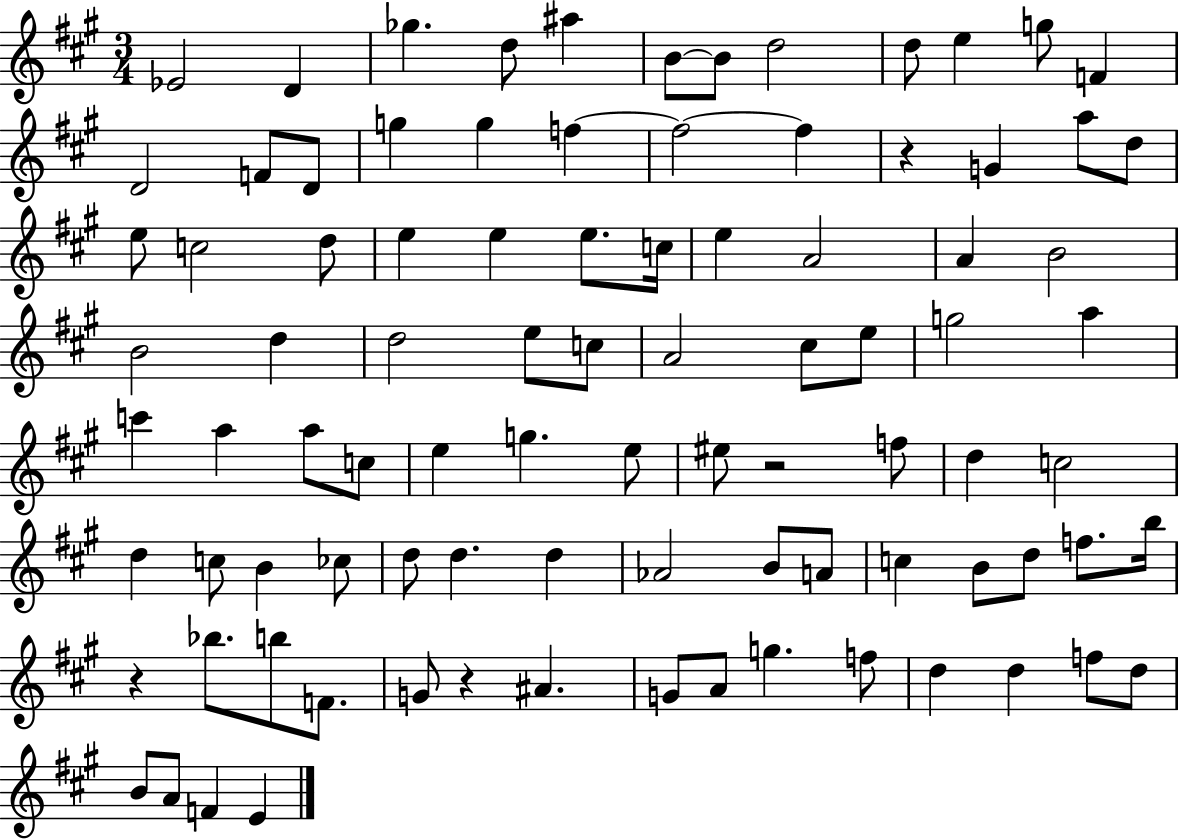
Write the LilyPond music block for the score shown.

{
  \clef treble
  \numericTimeSignature
  \time 3/4
  \key a \major
  ees'2 d'4 | ges''4. d''8 ais''4 | b'8~ b'8 d''2 | d''8 e''4 g''8 f'4 | \break d'2 f'8 d'8 | g''4 g''4 f''4~ | f''2~ f''4 | r4 g'4 a''8 d''8 | \break e''8 c''2 d''8 | e''4 e''4 e''8. c''16 | e''4 a'2 | a'4 b'2 | \break b'2 d''4 | d''2 e''8 c''8 | a'2 cis''8 e''8 | g''2 a''4 | \break c'''4 a''4 a''8 c''8 | e''4 g''4. e''8 | eis''8 r2 f''8 | d''4 c''2 | \break d''4 c''8 b'4 ces''8 | d''8 d''4. d''4 | aes'2 b'8 a'8 | c''4 b'8 d''8 f''8. b''16 | \break r4 bes''8. b''8 f'8. | g'8 r4 ais'4. | g'8 a'8 g''4. f''8 | d''4 d''4 f''8 d''8 | \break b'8 a'8 f'4 e'4 | \bar "|."
}